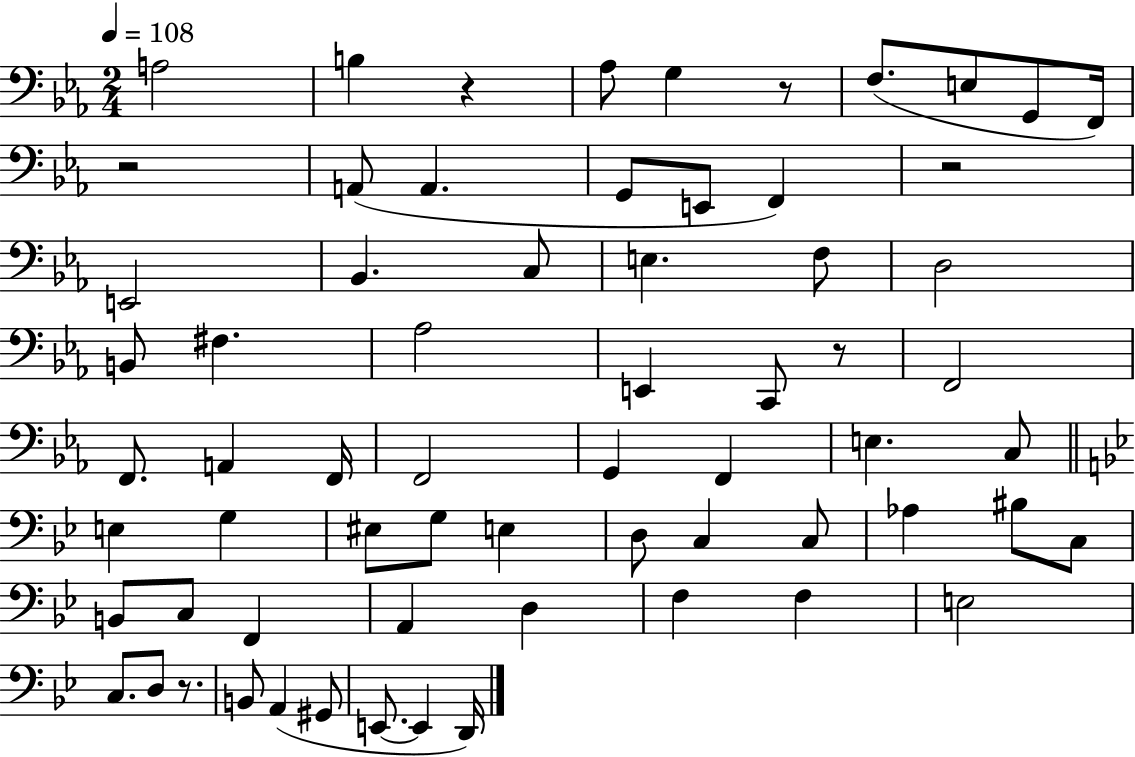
A3/h B3/q R/q Ab3/e G3/q R/e F3/e. E3/e G2/e F2/s R/h A2/e A2/q. G2/e E2/e F2/q R/h E2/h Bb2/q. C3/e E3/q. F3/e D3/h B2/e F#3/q. Ab3/h E2/q C2/e R/e F2/h F2/e. A2/q F2/s F2/h G2/q F2/q E3/q. C3/e E3/q G3/q E#3/e G3/e E3/q D3/e C3/q C3/e Ab3/q B#3/e C3/e B2/e C3/e F2/q A2/q D3/q F3/q F3/q E3/h C3/e. D3/e R/e. B2/e A2/q G#2/e E2/e. E2/q D2/s